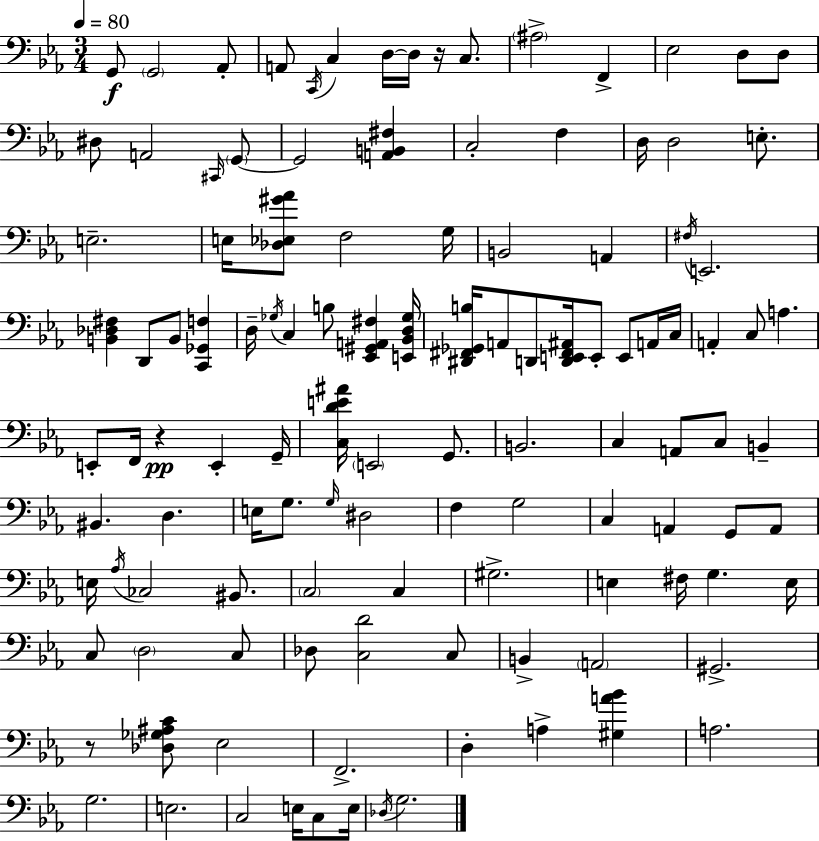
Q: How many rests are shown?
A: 3